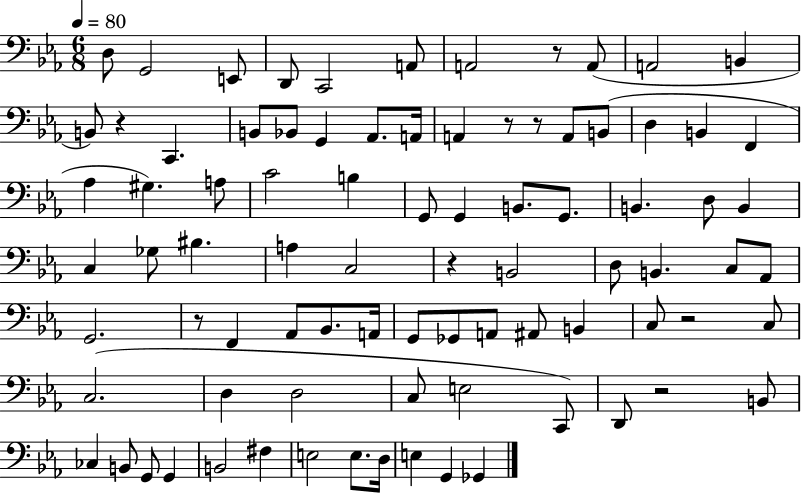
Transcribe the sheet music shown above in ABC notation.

X:1
T:
M:6/8
L:1/8
Q:1/4=80
K:Eb clef=bass
D, G,,4 =E,, | D,, C,,4 =A,, | =A,,4 z (=A,, | =A,,4 =B,,2 |
=B,,) z2 C,,3 | =B,, _B,, G,,2 A,,3/2 =A,,/2 | =A,,2 z z =A,, (=B,, | D,2 =B,,2 F,,2 |
A,2 ^G,3) =A, | C4 =B,2 | G,, G,,2 =B,,3/2 G,,3/2 | =B,,3 D, =B,,2 |
C,2 _G, ^B,3 | =A,2 C,4 | z2 =B,,4 | D, =B,,3 C, A,, |
G,,6 | z F,,2 A,, B,,3/2 =A,,/2 | G,, _G,, =A,, ^A,, =B,,2 | C, z4 C, |
(C,6 | D,2 D,4 | C, =E,4 C,,) | D,, z4 =B,, |
_C,2 =B,, G,, G,,2 | =B,,4 ^F,2 | =E,4 =E,3/2 D,/2 | =E,2 G,,2 _G,,2 |]